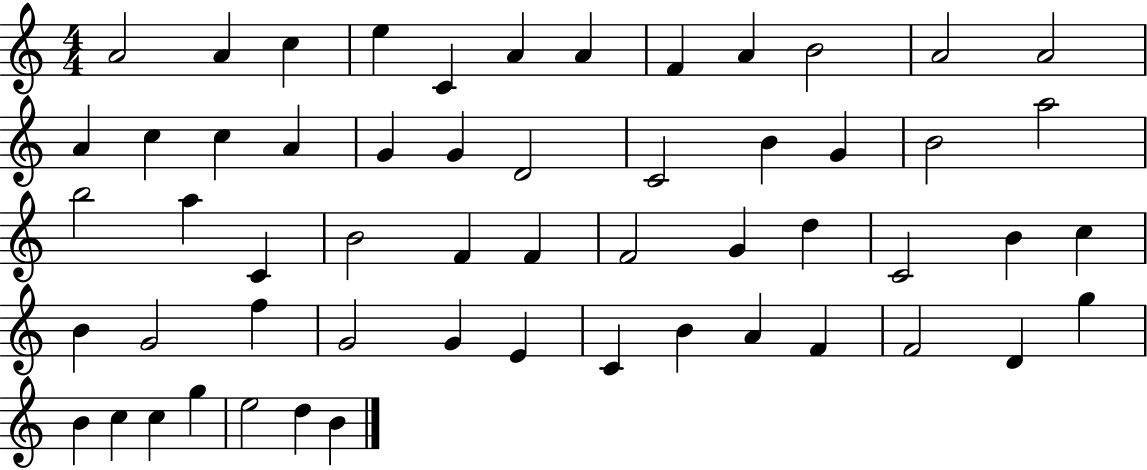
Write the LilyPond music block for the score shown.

{
  \clef treble
  \numericTimeSignature
  \time 4/4
  \key c \major
  a'2 a'4 c''4 | e''4 c'4 a'4 a'4 | f'4 a'4 b'2 | a'2 a'2 | \break a'4 c''4 c''4 a'4 | g'4 g'4 d'2 | c'2 b'4 g'4 | b'2 a''2 | \break b''2 a''4 c'4 | b'2 f'4 f'4 | f'2 g'4 d''4 | c'2 b'4 c''4 | \break b'4 g'2 f''4 | g'2 g'4 e'4 | c'4 b'4 a'4 f'4 | f'2 d'4 g''4 | \break b'4 c''4 c''4 g''4 | e''2 d''4 b'4 | \bar "|."
}